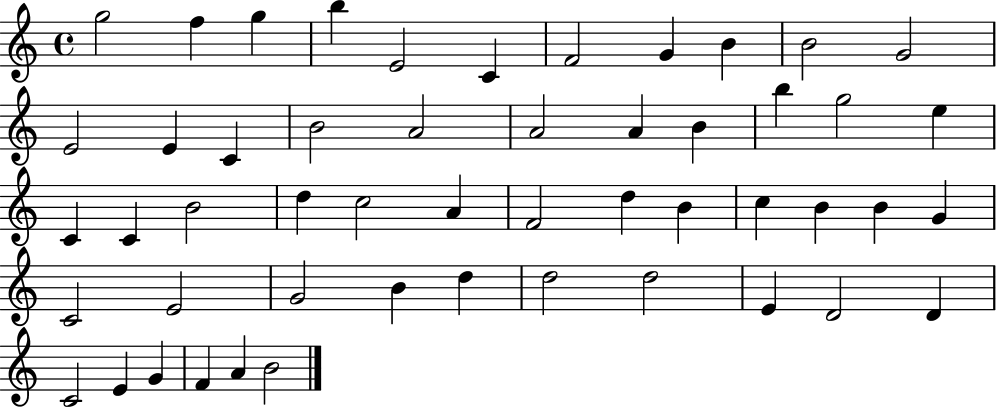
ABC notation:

X:1
T:
M:C
L:1/8
K:C
g4 f2 g2 | b2 E4 C2 | F4 G2 B2 | B4 G4 |
E4 E2 C2 | B4 A4 | A4 A2 B2 | b2 g4 e2 |
C2 C2 B4 | d2 c4 A2 | F4 d2 B2 | c2 B2 B2 G2 |
C4 E4 | G4 B2 d2 | d4 d4 | E2 D4 D2 |
C4 E2 G2 | F2 A2 B4 |]